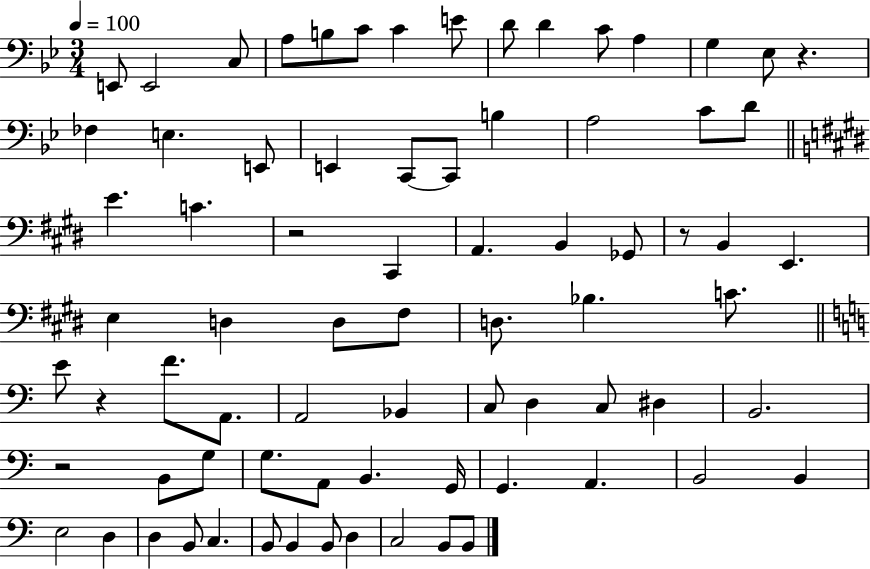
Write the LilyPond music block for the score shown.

{
  \clef bass
  \numericTimeSignature
  \time 3/4
  \key bes \major
  \tempo 4 = 100
  e,8 e,2 c8 | a8 b8 c'8 c'4 e'8 | d'8 d'4 c'8 a4 | g4 ees8 r4. | \break fes4 e4. e,8 | e,4 c,8~ c,8 b4 | a2 c'8 d'8 | \bar "||" \break \key e \major e'4. c'4. | r2 cis,4 | a,4. b,4 ges,8 | r8 b,4 e,4. | \break e4 d4 d8 fis8 | d8. bes4. c'8. | \bar "||" \break \key c \major e'8 r4 f'8. a,8. | a,2 bes,4 | c8 d4 c8 dis4 | b,2. | \break r2 b,8 g8 | g8. a,8 b,4. g,16 | g,4. a,4. | b,2 b,4 | \break e2 d4 | d4 b,8 c4. | b,8 b,4 b,8 d4 | c2 b,8 b,8 | \break \bar "|."
}